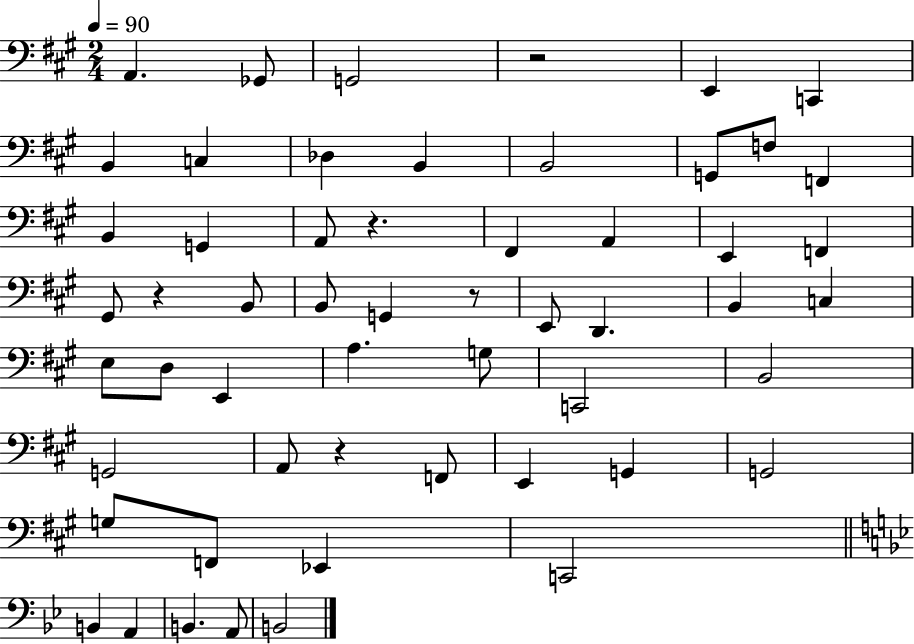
{
  \clef bass
  \numericTimeSignature
  \time 2/4
  \key a \major
  \tempo 4 = 90
  a,4. ges,8 | g,2 | r2 | e,4 c,4 | \break b,4 c4 | des4 b,4 | b,2 | g,8 f8 f,4 | \break b,4 g,4 | a,8 r4. | fis,4 a,4 | e,4 f,4 | \break gis,8 r4 b,8 | b,8 g,4 r8 | e,8 d,4. | b,4 c4 | \break e8 d8 e,4 | a4. g8 | c,2 | b,2 | \break g,2 | a,8 r4 f,8 | e,4 g,4 | g,2 | \break g8 f,8 ees,4 | c,2 | \bar "||" \break \key bes \major b,4 a,4 | b,4. a,8 | b,2 | \bar "|."
}